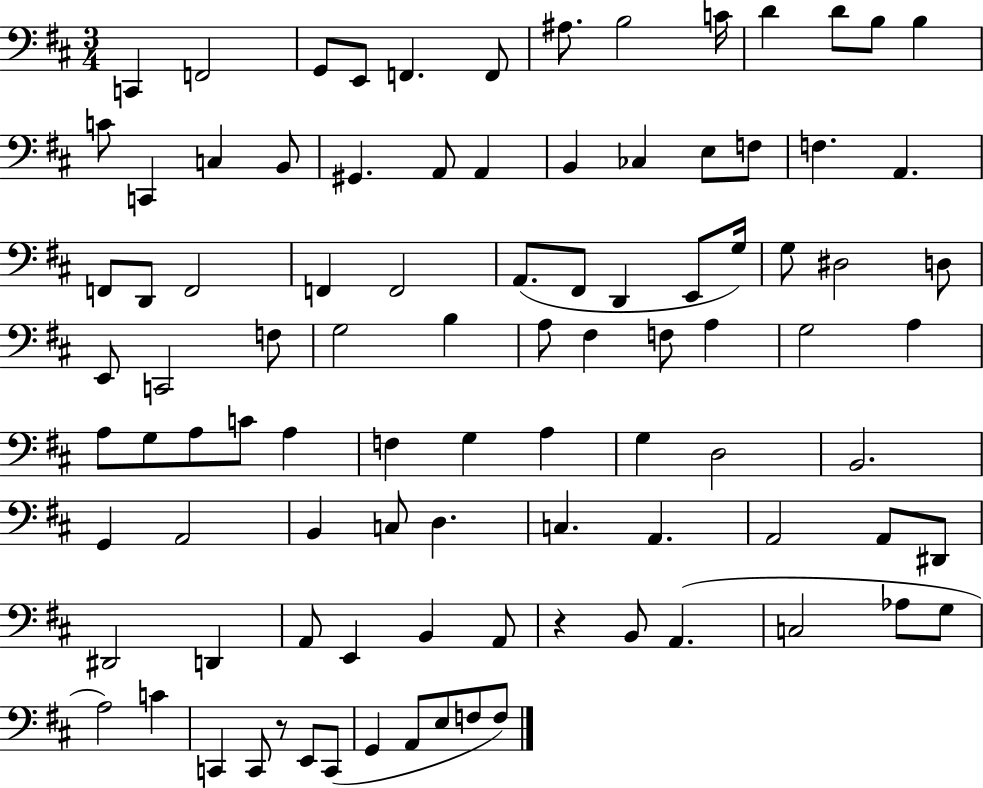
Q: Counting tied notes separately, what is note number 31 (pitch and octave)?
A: F2